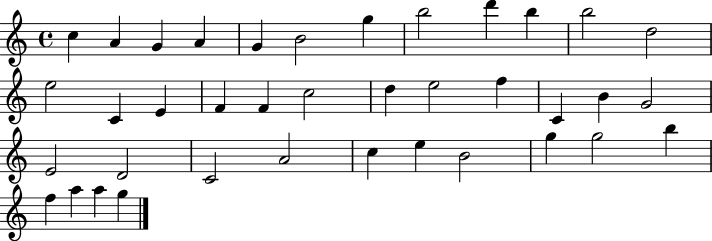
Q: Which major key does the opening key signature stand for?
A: C major